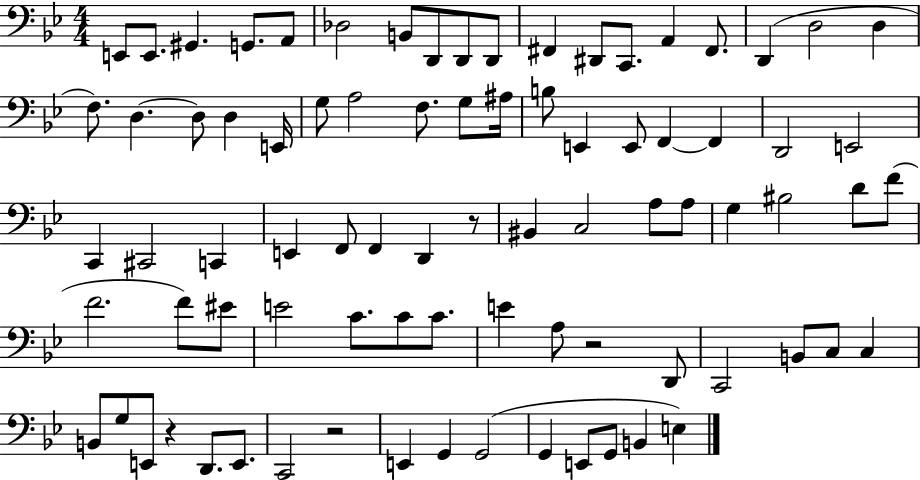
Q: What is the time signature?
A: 4/4